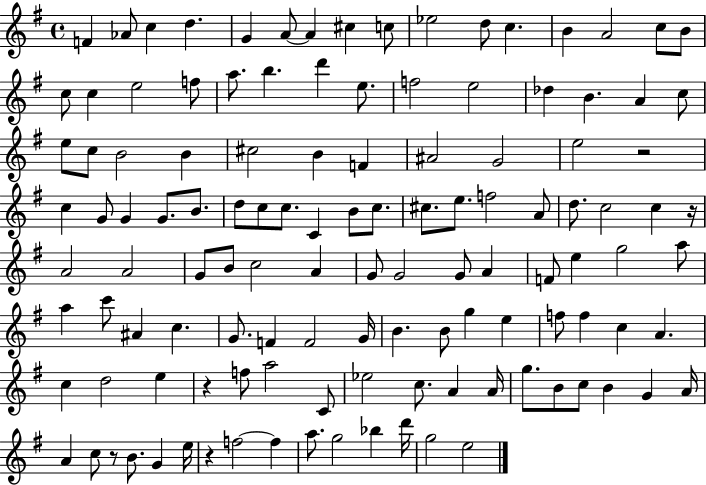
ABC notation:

X:1
T:
M:C
L:1/8
K:G
=F2 _A c2 d3 | G2 A- A2 ^c2 =c | _e4 d c3 | B2 A4 c B |
c c2 e4 =f | a3/2 b3 d'2 e3/2 | =f4 e4 | _d2 B3 A2 c |
e c B4 B2 | ^c4 B2 =F2 | ^A4 G4 | e4 z4 |
c2 G G2 G3/2 B3/2 | d c c3/2 C2 B c3/2 | ^c3/2 e3/2 =f4 A | d3/2 c4 c2 z/2 |
A4 A4 | G B c4 A2 | G G4 G A2 | =F e2 g4 a |
a2 c' ^A2 c3 | G3/2 =F2 =F4 G/2 | B3 B g2 e2 | =f =f2 c2 A3 |
c2 d4 e2 | z2 =f a4 C | _e4 c3/2 A2 A/2 | g3/2 B c B2 G2 A/2 |
A2 c z B3/2 G2 e/2 | z2 =f4- =f2 | a3/2 g4 _b2 d'/2 | g4 e4 |]